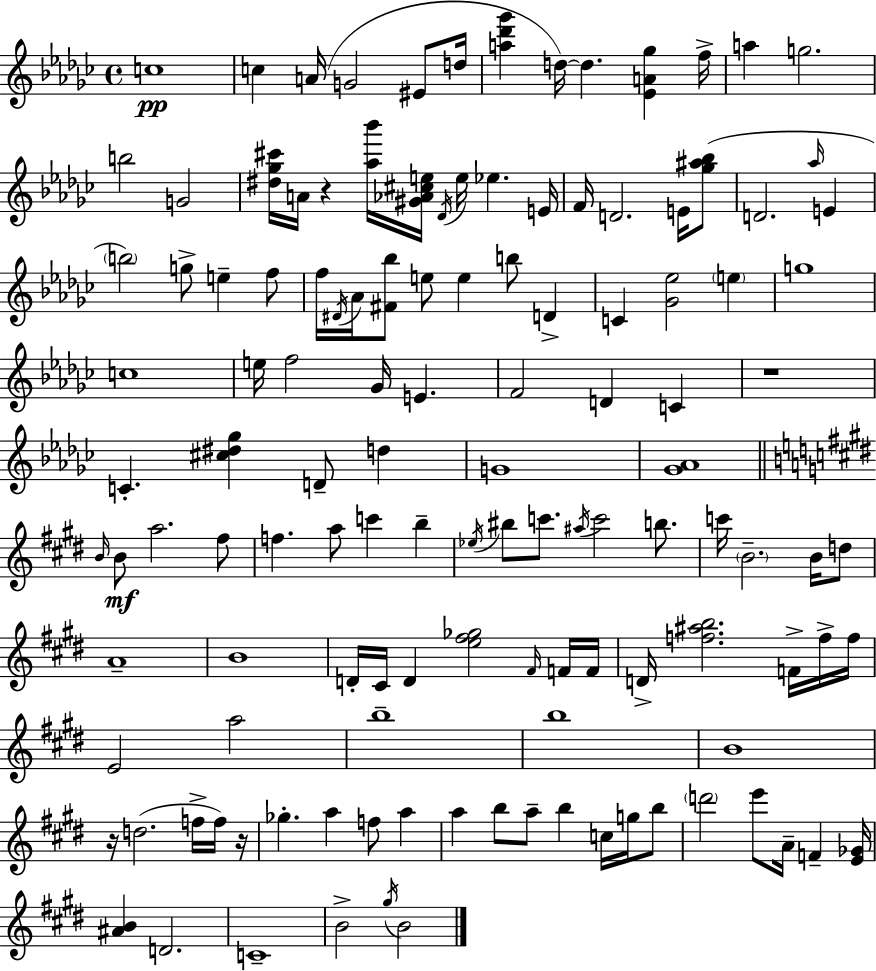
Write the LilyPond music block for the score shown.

{
  \clef treble
  \time 4/4
  \defaultTimeSignature
  \key ees \minor
  c''1\pp | c''4 a'16( g'2 eis'8 d''16 | <a'' des''' ges'''>4 d''16~) d''4. <ees' a' ges''>4 f''16-> | a''4 g''2. | \break b''2 g'2 | <dis'' ges'' cis'''>16 a'16 r4 <aes'' bes'''>16 <gis' aes' cis'' e''>16 \acciaccatura { des'16 } e''16 ees''4. e'16 | f'16 d'2. e'16 <ges'' ais'' bes''>8( | d'2. \grace { aes''16 } e'4 | \break \parenthesize b''2) g''8-> e''4-- f''8 | f''16 \acciaccatura { dis'16 } aes'16 <fis' bes''>8 e''8 e''4 b''8 d'4-> | c'4 <ges' ees''>2 \parenthesize e''4 | g''1 | \break c''1 | e''16 f''2 ges'16 e'4. | f'2 d'4 c'4 | r1 | \break c'4.-. <cis'' dis'' ges''>4 d'8-- d''4 | g'1 | <ges' aes'>1 | \bar "||" \break \key e \major \grace { b'16 } b'8\mf a''2. fis''8 | f''4. a''8 c'''4 b''4-- | \acciaccatura { ees''16 } bis''8 c'''8. \acciaccatura { ais''16 } c'''2 b''8. | c'''16 \parenthesize b'2.-- b'16 d''8 | \break a'1-- | b'1 | d'16-. cis'16 d'4 <e'' fis'' ges''>2 \grace { fis'16 } f'16 f'16 | d'16-> <f'' ais'' b''>2. f'16-> f''16-> f''16 | \break e'2 a''2 | b''1-- | b''1 | b'1 | \break r16 d''2.( f''16-> f''16) r16 | ges''4.-. a''4 f''8 a''4 | a''4 b''8 a''8-- b''4 c''16 g''16 b''8 | \parenthesize d'''2 e'''8 a'16-- f'4-- <e' ges'>16 | \break <ais' b'>4 d'2. | c'1-- | b'2-> \acciaccatura { gis''16 } b'2 | \bar "|."
}